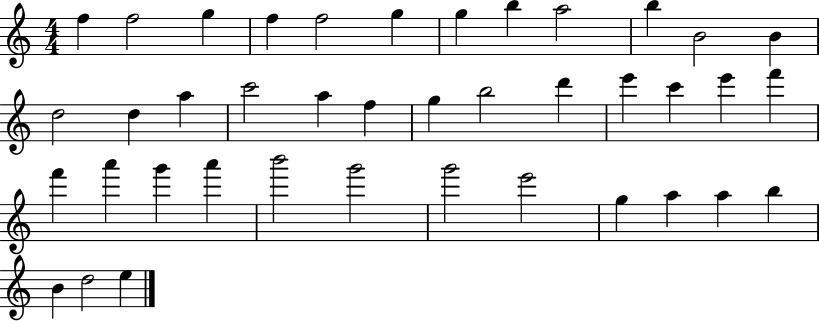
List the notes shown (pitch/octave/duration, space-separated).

F5/q F5/h G5/q F5/q F5/h G5/q G5/q B5/q A5/h B5/q B4/h B4/q D5/h D5/q A5/q C6/h A5/q F5/q G5/q B5/h D6/q E6/q C6/q E6/q F6/q F6/q A6/q G6/q A6/q B6/h G6/h G6/h E6/h G5/q A5/q A5/q B5/q B4/q D5/h E5/q